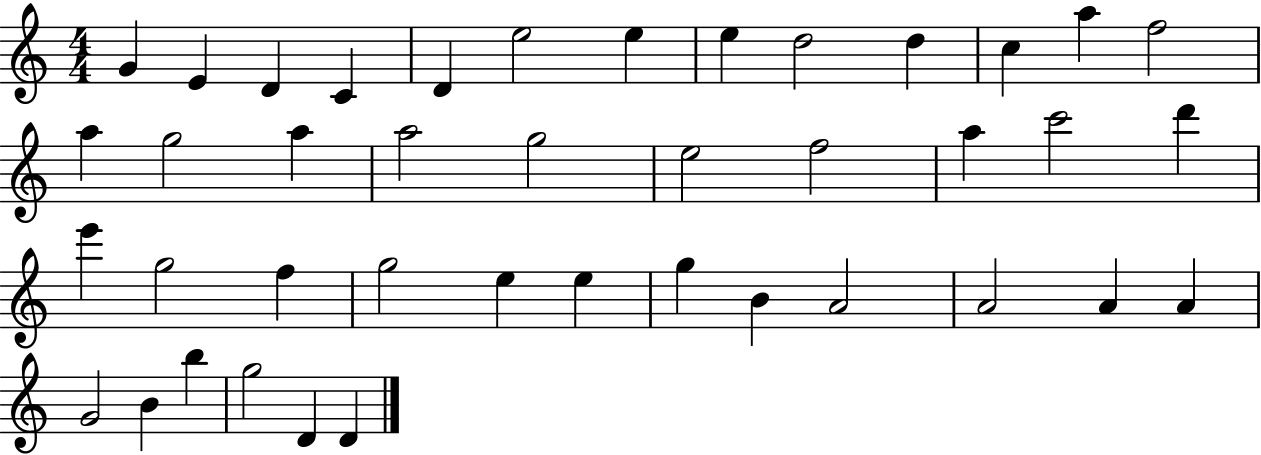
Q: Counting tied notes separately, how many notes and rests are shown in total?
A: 41